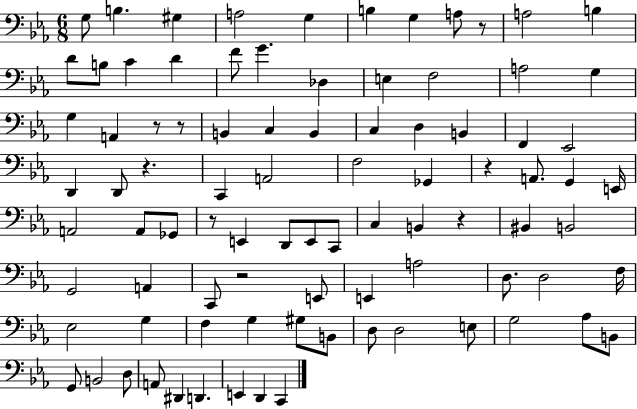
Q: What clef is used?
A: bass